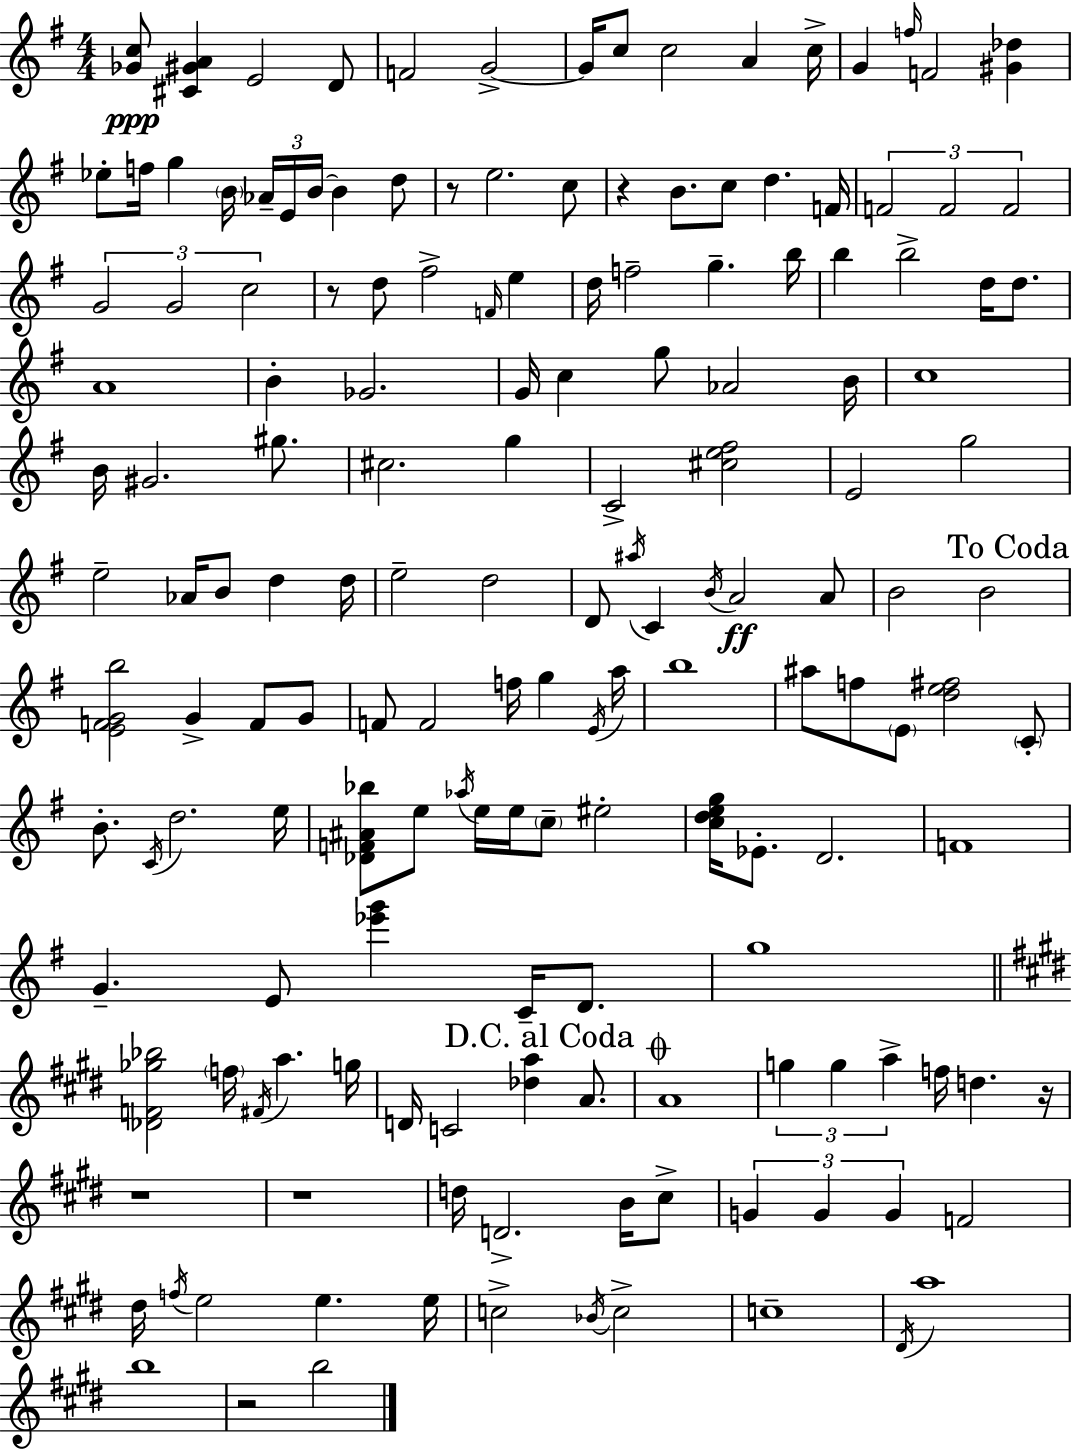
{
  \clef treble
  \numericTimeSignature
  \time 4/4
  \key g \major
  <ges' c''>8\ppp <cis' gis' a'>4 e'2 d'8 | f'2 g'2->~ | g'16 c''8 c''2 a'4 c''16-> | g'4 \grace { f''16 } f'2 <gis' des''>4 | \break ees''8-. f''16 g''4 \parenthesize b'16 \tuplet 3/2 { aes'16-- e'16 b'16~ } b'4 d''8 | r8 e''2. c''8 | r4 b'8. c''8 d''4. f'16 | \tuplet 3/2 { f'2 f'2 f'2 } | \break \tuplet 3/2 { g'2 g'2 c''2 } | r8 d''8 fis''2-> \grace { f'16 } e''4 | d''16 f''2-- g''4.-- b''16 | b''4 b''2-> d''16 d''8. | \break a'1 | b'4-. ges'2. | g'16 c''4 g''8 aes'2 b'16 | c''1 | \break b'16 gis'2. gis''8. | cis''2. g''4 | c'2-> <cis'' e'' fis''>2 | e'2 g''2 | \break e''2-- aes'16 b'8 d''4 d''16 | e''2-- d''2 | d'8 \acciaccatura { ais''16 } c'4 \acciaccatura { b'16 } a'2\ff a'8 | b'2 b'2 | \break \once \override Score.RehearsalMark.break-visibility = #begin-of-line-invisible \once \override Score.RehearsalMark.self-alignment-X = #RIGHT \mark "To Coda" <e' f' g' b''>2 g'4-> f'8 g'8 | f'8 f'2 f''16 g''4 \acciaccatura { e'16 } a''16 | b''1 | ais''8 f''8 \parenthesize e'8 <d'' e'' fis''>2 \parenthesize c'8-. | \break b'8.-. \acciaccatura { c'16 } d''2. e''16 | <des' f' ais' bes''>8 e''8 \acciaccatura { aes''16 } e''16 e''16 \parenthesize c''8-- eis''2-. | <c'' d'' e'' g''>16 ees'8.-. d'2. | f'1 | \break g'4.-- e'8 <ees''' g'''>4 c'16-- d'8. | g''1 | \bar "||" \break \key e \major <des' f' ges'' bes''>2 \parenthesize f''16 \acciaccatura { fis'16 } a''4. g''16 | d'16 c'2 <des'' a''>4 a'8. | \once \override Score.RehearsalMark.break-visibility = #begin-of-line-invisible \once \override Score.RehearsalMark.self-alignment-X = #RIGHT \mark "D.C. al Coda" <>^\markup { \musicglyph "scripts.coda" } a'1 | \tuplet 3/2 { g''4 g''4 a''4-> } f''16 d''4. r16 | \break r1 | r1 | d''16 d'2.-> b'16 cis''8-> | \tuplet 3/2 { g'4 g'4 g'4 } f'2 | \break dis''16 \acciaccatura { f''16 } e''2 e''4. e''16 | c''2-> \acciaccatura { bes'16 } c''2-> | c''1-- | \acciaccatura { dis'16 } a''1 | \break b''1 | r2 b''2 | \bar "|."
}